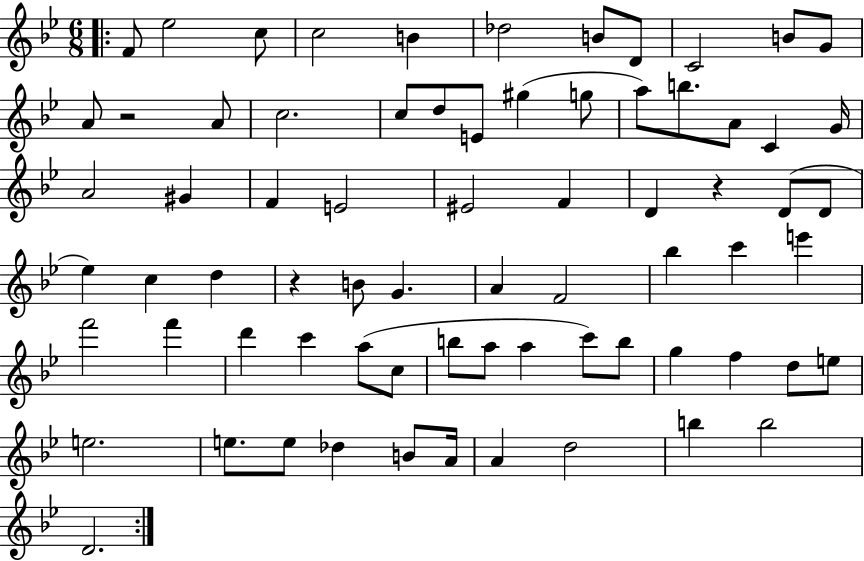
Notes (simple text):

F4/e Eb5/h C5/e C5/h B4/q Db5/h B4/e D4/e C4/h B4/e G4/e A4/e R/h A4/e C5/h. C5/e D5/e E4/e G#5/q G5/e A5/e B5/e. A4/e C4/q G4/s A4/h G#4/q F4/q E4/h E#4/h F4/q D4/q R/q D4/e D4/e Eb5/q C5/q D5/q R/q B4/e G4/q. A4/q F4/h Bb5/q C6/q E6/q F6/h F6/q D6/q C6/q A5/e C5/e B5/e A5/e A5/q C6/e B5/e G5/q F5/q D5/e E5/e E5/h. E5/e. E5/e Db5/q B4/e A4/s A4/q D5/h B5/q B5/h D4/h.